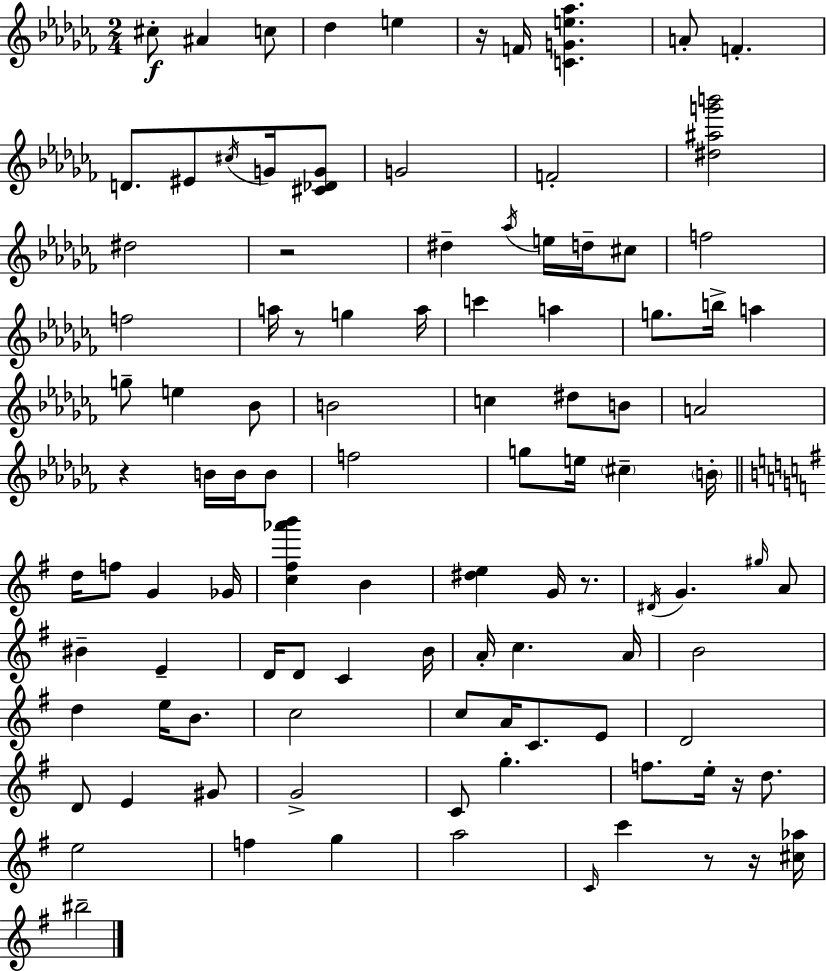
X:1
T:
M:2/4
L:1/8
K:Abm
!f!.^c ^A2 =c | d2 =e2 | z/2 =F/2 [=C=G=ea]3 | .=A .=F3 |
=D3/2 ^E {/^c/2} =G/2 [^C_D=G] | =G4 | .=F4 | [^d^a=g'=b']4 |
^d4 | z4 | !tenuto!^d2 {/a/2} =e/2 !tenuto!=d/2 ^c | =f4 |
=f4 | =a/2 z =g2 =a/2 | =c'2 =a2 | =g3/2 !accent!=b/2 =a2 |
!tenuto!=g =e2 B | =B4 | =c2 ^d =B | =A4 |
z2 =B/2 =B/2 =B | =f4 | =g =e/2 !tenuto!^c2 .=B/2 ||
K:G
d/2 =f G2 _G/2 | [cf_a'b']2 B2 | [^de]2 G/2 z3/2 | {/^D/2} G3 {^g/2} A |
!tenuto!^B2 !tenuto!E2 | D/2 D C2 B/2 | .A/2 c3 A/2 | B4 |
d2 e/2 B3/2 | c4 | c A/2 C3/2 E | D4 |
D E2 ^G | !accent!G4 | C .g3 | =f3/2 .e/2 z/2 d3/2 |
e4 | =f2 g2 | a4 | {C/2} c'2 z z/2 [^c_a]/2 |
!tenuto!^b4 |]